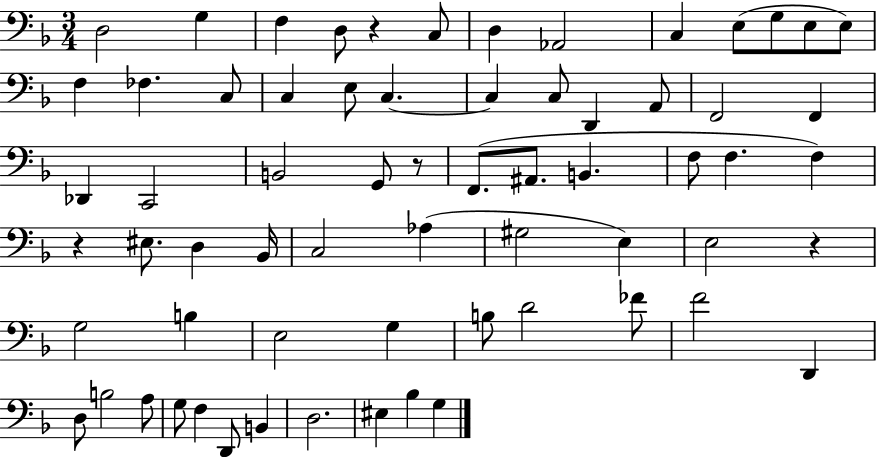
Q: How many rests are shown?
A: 4